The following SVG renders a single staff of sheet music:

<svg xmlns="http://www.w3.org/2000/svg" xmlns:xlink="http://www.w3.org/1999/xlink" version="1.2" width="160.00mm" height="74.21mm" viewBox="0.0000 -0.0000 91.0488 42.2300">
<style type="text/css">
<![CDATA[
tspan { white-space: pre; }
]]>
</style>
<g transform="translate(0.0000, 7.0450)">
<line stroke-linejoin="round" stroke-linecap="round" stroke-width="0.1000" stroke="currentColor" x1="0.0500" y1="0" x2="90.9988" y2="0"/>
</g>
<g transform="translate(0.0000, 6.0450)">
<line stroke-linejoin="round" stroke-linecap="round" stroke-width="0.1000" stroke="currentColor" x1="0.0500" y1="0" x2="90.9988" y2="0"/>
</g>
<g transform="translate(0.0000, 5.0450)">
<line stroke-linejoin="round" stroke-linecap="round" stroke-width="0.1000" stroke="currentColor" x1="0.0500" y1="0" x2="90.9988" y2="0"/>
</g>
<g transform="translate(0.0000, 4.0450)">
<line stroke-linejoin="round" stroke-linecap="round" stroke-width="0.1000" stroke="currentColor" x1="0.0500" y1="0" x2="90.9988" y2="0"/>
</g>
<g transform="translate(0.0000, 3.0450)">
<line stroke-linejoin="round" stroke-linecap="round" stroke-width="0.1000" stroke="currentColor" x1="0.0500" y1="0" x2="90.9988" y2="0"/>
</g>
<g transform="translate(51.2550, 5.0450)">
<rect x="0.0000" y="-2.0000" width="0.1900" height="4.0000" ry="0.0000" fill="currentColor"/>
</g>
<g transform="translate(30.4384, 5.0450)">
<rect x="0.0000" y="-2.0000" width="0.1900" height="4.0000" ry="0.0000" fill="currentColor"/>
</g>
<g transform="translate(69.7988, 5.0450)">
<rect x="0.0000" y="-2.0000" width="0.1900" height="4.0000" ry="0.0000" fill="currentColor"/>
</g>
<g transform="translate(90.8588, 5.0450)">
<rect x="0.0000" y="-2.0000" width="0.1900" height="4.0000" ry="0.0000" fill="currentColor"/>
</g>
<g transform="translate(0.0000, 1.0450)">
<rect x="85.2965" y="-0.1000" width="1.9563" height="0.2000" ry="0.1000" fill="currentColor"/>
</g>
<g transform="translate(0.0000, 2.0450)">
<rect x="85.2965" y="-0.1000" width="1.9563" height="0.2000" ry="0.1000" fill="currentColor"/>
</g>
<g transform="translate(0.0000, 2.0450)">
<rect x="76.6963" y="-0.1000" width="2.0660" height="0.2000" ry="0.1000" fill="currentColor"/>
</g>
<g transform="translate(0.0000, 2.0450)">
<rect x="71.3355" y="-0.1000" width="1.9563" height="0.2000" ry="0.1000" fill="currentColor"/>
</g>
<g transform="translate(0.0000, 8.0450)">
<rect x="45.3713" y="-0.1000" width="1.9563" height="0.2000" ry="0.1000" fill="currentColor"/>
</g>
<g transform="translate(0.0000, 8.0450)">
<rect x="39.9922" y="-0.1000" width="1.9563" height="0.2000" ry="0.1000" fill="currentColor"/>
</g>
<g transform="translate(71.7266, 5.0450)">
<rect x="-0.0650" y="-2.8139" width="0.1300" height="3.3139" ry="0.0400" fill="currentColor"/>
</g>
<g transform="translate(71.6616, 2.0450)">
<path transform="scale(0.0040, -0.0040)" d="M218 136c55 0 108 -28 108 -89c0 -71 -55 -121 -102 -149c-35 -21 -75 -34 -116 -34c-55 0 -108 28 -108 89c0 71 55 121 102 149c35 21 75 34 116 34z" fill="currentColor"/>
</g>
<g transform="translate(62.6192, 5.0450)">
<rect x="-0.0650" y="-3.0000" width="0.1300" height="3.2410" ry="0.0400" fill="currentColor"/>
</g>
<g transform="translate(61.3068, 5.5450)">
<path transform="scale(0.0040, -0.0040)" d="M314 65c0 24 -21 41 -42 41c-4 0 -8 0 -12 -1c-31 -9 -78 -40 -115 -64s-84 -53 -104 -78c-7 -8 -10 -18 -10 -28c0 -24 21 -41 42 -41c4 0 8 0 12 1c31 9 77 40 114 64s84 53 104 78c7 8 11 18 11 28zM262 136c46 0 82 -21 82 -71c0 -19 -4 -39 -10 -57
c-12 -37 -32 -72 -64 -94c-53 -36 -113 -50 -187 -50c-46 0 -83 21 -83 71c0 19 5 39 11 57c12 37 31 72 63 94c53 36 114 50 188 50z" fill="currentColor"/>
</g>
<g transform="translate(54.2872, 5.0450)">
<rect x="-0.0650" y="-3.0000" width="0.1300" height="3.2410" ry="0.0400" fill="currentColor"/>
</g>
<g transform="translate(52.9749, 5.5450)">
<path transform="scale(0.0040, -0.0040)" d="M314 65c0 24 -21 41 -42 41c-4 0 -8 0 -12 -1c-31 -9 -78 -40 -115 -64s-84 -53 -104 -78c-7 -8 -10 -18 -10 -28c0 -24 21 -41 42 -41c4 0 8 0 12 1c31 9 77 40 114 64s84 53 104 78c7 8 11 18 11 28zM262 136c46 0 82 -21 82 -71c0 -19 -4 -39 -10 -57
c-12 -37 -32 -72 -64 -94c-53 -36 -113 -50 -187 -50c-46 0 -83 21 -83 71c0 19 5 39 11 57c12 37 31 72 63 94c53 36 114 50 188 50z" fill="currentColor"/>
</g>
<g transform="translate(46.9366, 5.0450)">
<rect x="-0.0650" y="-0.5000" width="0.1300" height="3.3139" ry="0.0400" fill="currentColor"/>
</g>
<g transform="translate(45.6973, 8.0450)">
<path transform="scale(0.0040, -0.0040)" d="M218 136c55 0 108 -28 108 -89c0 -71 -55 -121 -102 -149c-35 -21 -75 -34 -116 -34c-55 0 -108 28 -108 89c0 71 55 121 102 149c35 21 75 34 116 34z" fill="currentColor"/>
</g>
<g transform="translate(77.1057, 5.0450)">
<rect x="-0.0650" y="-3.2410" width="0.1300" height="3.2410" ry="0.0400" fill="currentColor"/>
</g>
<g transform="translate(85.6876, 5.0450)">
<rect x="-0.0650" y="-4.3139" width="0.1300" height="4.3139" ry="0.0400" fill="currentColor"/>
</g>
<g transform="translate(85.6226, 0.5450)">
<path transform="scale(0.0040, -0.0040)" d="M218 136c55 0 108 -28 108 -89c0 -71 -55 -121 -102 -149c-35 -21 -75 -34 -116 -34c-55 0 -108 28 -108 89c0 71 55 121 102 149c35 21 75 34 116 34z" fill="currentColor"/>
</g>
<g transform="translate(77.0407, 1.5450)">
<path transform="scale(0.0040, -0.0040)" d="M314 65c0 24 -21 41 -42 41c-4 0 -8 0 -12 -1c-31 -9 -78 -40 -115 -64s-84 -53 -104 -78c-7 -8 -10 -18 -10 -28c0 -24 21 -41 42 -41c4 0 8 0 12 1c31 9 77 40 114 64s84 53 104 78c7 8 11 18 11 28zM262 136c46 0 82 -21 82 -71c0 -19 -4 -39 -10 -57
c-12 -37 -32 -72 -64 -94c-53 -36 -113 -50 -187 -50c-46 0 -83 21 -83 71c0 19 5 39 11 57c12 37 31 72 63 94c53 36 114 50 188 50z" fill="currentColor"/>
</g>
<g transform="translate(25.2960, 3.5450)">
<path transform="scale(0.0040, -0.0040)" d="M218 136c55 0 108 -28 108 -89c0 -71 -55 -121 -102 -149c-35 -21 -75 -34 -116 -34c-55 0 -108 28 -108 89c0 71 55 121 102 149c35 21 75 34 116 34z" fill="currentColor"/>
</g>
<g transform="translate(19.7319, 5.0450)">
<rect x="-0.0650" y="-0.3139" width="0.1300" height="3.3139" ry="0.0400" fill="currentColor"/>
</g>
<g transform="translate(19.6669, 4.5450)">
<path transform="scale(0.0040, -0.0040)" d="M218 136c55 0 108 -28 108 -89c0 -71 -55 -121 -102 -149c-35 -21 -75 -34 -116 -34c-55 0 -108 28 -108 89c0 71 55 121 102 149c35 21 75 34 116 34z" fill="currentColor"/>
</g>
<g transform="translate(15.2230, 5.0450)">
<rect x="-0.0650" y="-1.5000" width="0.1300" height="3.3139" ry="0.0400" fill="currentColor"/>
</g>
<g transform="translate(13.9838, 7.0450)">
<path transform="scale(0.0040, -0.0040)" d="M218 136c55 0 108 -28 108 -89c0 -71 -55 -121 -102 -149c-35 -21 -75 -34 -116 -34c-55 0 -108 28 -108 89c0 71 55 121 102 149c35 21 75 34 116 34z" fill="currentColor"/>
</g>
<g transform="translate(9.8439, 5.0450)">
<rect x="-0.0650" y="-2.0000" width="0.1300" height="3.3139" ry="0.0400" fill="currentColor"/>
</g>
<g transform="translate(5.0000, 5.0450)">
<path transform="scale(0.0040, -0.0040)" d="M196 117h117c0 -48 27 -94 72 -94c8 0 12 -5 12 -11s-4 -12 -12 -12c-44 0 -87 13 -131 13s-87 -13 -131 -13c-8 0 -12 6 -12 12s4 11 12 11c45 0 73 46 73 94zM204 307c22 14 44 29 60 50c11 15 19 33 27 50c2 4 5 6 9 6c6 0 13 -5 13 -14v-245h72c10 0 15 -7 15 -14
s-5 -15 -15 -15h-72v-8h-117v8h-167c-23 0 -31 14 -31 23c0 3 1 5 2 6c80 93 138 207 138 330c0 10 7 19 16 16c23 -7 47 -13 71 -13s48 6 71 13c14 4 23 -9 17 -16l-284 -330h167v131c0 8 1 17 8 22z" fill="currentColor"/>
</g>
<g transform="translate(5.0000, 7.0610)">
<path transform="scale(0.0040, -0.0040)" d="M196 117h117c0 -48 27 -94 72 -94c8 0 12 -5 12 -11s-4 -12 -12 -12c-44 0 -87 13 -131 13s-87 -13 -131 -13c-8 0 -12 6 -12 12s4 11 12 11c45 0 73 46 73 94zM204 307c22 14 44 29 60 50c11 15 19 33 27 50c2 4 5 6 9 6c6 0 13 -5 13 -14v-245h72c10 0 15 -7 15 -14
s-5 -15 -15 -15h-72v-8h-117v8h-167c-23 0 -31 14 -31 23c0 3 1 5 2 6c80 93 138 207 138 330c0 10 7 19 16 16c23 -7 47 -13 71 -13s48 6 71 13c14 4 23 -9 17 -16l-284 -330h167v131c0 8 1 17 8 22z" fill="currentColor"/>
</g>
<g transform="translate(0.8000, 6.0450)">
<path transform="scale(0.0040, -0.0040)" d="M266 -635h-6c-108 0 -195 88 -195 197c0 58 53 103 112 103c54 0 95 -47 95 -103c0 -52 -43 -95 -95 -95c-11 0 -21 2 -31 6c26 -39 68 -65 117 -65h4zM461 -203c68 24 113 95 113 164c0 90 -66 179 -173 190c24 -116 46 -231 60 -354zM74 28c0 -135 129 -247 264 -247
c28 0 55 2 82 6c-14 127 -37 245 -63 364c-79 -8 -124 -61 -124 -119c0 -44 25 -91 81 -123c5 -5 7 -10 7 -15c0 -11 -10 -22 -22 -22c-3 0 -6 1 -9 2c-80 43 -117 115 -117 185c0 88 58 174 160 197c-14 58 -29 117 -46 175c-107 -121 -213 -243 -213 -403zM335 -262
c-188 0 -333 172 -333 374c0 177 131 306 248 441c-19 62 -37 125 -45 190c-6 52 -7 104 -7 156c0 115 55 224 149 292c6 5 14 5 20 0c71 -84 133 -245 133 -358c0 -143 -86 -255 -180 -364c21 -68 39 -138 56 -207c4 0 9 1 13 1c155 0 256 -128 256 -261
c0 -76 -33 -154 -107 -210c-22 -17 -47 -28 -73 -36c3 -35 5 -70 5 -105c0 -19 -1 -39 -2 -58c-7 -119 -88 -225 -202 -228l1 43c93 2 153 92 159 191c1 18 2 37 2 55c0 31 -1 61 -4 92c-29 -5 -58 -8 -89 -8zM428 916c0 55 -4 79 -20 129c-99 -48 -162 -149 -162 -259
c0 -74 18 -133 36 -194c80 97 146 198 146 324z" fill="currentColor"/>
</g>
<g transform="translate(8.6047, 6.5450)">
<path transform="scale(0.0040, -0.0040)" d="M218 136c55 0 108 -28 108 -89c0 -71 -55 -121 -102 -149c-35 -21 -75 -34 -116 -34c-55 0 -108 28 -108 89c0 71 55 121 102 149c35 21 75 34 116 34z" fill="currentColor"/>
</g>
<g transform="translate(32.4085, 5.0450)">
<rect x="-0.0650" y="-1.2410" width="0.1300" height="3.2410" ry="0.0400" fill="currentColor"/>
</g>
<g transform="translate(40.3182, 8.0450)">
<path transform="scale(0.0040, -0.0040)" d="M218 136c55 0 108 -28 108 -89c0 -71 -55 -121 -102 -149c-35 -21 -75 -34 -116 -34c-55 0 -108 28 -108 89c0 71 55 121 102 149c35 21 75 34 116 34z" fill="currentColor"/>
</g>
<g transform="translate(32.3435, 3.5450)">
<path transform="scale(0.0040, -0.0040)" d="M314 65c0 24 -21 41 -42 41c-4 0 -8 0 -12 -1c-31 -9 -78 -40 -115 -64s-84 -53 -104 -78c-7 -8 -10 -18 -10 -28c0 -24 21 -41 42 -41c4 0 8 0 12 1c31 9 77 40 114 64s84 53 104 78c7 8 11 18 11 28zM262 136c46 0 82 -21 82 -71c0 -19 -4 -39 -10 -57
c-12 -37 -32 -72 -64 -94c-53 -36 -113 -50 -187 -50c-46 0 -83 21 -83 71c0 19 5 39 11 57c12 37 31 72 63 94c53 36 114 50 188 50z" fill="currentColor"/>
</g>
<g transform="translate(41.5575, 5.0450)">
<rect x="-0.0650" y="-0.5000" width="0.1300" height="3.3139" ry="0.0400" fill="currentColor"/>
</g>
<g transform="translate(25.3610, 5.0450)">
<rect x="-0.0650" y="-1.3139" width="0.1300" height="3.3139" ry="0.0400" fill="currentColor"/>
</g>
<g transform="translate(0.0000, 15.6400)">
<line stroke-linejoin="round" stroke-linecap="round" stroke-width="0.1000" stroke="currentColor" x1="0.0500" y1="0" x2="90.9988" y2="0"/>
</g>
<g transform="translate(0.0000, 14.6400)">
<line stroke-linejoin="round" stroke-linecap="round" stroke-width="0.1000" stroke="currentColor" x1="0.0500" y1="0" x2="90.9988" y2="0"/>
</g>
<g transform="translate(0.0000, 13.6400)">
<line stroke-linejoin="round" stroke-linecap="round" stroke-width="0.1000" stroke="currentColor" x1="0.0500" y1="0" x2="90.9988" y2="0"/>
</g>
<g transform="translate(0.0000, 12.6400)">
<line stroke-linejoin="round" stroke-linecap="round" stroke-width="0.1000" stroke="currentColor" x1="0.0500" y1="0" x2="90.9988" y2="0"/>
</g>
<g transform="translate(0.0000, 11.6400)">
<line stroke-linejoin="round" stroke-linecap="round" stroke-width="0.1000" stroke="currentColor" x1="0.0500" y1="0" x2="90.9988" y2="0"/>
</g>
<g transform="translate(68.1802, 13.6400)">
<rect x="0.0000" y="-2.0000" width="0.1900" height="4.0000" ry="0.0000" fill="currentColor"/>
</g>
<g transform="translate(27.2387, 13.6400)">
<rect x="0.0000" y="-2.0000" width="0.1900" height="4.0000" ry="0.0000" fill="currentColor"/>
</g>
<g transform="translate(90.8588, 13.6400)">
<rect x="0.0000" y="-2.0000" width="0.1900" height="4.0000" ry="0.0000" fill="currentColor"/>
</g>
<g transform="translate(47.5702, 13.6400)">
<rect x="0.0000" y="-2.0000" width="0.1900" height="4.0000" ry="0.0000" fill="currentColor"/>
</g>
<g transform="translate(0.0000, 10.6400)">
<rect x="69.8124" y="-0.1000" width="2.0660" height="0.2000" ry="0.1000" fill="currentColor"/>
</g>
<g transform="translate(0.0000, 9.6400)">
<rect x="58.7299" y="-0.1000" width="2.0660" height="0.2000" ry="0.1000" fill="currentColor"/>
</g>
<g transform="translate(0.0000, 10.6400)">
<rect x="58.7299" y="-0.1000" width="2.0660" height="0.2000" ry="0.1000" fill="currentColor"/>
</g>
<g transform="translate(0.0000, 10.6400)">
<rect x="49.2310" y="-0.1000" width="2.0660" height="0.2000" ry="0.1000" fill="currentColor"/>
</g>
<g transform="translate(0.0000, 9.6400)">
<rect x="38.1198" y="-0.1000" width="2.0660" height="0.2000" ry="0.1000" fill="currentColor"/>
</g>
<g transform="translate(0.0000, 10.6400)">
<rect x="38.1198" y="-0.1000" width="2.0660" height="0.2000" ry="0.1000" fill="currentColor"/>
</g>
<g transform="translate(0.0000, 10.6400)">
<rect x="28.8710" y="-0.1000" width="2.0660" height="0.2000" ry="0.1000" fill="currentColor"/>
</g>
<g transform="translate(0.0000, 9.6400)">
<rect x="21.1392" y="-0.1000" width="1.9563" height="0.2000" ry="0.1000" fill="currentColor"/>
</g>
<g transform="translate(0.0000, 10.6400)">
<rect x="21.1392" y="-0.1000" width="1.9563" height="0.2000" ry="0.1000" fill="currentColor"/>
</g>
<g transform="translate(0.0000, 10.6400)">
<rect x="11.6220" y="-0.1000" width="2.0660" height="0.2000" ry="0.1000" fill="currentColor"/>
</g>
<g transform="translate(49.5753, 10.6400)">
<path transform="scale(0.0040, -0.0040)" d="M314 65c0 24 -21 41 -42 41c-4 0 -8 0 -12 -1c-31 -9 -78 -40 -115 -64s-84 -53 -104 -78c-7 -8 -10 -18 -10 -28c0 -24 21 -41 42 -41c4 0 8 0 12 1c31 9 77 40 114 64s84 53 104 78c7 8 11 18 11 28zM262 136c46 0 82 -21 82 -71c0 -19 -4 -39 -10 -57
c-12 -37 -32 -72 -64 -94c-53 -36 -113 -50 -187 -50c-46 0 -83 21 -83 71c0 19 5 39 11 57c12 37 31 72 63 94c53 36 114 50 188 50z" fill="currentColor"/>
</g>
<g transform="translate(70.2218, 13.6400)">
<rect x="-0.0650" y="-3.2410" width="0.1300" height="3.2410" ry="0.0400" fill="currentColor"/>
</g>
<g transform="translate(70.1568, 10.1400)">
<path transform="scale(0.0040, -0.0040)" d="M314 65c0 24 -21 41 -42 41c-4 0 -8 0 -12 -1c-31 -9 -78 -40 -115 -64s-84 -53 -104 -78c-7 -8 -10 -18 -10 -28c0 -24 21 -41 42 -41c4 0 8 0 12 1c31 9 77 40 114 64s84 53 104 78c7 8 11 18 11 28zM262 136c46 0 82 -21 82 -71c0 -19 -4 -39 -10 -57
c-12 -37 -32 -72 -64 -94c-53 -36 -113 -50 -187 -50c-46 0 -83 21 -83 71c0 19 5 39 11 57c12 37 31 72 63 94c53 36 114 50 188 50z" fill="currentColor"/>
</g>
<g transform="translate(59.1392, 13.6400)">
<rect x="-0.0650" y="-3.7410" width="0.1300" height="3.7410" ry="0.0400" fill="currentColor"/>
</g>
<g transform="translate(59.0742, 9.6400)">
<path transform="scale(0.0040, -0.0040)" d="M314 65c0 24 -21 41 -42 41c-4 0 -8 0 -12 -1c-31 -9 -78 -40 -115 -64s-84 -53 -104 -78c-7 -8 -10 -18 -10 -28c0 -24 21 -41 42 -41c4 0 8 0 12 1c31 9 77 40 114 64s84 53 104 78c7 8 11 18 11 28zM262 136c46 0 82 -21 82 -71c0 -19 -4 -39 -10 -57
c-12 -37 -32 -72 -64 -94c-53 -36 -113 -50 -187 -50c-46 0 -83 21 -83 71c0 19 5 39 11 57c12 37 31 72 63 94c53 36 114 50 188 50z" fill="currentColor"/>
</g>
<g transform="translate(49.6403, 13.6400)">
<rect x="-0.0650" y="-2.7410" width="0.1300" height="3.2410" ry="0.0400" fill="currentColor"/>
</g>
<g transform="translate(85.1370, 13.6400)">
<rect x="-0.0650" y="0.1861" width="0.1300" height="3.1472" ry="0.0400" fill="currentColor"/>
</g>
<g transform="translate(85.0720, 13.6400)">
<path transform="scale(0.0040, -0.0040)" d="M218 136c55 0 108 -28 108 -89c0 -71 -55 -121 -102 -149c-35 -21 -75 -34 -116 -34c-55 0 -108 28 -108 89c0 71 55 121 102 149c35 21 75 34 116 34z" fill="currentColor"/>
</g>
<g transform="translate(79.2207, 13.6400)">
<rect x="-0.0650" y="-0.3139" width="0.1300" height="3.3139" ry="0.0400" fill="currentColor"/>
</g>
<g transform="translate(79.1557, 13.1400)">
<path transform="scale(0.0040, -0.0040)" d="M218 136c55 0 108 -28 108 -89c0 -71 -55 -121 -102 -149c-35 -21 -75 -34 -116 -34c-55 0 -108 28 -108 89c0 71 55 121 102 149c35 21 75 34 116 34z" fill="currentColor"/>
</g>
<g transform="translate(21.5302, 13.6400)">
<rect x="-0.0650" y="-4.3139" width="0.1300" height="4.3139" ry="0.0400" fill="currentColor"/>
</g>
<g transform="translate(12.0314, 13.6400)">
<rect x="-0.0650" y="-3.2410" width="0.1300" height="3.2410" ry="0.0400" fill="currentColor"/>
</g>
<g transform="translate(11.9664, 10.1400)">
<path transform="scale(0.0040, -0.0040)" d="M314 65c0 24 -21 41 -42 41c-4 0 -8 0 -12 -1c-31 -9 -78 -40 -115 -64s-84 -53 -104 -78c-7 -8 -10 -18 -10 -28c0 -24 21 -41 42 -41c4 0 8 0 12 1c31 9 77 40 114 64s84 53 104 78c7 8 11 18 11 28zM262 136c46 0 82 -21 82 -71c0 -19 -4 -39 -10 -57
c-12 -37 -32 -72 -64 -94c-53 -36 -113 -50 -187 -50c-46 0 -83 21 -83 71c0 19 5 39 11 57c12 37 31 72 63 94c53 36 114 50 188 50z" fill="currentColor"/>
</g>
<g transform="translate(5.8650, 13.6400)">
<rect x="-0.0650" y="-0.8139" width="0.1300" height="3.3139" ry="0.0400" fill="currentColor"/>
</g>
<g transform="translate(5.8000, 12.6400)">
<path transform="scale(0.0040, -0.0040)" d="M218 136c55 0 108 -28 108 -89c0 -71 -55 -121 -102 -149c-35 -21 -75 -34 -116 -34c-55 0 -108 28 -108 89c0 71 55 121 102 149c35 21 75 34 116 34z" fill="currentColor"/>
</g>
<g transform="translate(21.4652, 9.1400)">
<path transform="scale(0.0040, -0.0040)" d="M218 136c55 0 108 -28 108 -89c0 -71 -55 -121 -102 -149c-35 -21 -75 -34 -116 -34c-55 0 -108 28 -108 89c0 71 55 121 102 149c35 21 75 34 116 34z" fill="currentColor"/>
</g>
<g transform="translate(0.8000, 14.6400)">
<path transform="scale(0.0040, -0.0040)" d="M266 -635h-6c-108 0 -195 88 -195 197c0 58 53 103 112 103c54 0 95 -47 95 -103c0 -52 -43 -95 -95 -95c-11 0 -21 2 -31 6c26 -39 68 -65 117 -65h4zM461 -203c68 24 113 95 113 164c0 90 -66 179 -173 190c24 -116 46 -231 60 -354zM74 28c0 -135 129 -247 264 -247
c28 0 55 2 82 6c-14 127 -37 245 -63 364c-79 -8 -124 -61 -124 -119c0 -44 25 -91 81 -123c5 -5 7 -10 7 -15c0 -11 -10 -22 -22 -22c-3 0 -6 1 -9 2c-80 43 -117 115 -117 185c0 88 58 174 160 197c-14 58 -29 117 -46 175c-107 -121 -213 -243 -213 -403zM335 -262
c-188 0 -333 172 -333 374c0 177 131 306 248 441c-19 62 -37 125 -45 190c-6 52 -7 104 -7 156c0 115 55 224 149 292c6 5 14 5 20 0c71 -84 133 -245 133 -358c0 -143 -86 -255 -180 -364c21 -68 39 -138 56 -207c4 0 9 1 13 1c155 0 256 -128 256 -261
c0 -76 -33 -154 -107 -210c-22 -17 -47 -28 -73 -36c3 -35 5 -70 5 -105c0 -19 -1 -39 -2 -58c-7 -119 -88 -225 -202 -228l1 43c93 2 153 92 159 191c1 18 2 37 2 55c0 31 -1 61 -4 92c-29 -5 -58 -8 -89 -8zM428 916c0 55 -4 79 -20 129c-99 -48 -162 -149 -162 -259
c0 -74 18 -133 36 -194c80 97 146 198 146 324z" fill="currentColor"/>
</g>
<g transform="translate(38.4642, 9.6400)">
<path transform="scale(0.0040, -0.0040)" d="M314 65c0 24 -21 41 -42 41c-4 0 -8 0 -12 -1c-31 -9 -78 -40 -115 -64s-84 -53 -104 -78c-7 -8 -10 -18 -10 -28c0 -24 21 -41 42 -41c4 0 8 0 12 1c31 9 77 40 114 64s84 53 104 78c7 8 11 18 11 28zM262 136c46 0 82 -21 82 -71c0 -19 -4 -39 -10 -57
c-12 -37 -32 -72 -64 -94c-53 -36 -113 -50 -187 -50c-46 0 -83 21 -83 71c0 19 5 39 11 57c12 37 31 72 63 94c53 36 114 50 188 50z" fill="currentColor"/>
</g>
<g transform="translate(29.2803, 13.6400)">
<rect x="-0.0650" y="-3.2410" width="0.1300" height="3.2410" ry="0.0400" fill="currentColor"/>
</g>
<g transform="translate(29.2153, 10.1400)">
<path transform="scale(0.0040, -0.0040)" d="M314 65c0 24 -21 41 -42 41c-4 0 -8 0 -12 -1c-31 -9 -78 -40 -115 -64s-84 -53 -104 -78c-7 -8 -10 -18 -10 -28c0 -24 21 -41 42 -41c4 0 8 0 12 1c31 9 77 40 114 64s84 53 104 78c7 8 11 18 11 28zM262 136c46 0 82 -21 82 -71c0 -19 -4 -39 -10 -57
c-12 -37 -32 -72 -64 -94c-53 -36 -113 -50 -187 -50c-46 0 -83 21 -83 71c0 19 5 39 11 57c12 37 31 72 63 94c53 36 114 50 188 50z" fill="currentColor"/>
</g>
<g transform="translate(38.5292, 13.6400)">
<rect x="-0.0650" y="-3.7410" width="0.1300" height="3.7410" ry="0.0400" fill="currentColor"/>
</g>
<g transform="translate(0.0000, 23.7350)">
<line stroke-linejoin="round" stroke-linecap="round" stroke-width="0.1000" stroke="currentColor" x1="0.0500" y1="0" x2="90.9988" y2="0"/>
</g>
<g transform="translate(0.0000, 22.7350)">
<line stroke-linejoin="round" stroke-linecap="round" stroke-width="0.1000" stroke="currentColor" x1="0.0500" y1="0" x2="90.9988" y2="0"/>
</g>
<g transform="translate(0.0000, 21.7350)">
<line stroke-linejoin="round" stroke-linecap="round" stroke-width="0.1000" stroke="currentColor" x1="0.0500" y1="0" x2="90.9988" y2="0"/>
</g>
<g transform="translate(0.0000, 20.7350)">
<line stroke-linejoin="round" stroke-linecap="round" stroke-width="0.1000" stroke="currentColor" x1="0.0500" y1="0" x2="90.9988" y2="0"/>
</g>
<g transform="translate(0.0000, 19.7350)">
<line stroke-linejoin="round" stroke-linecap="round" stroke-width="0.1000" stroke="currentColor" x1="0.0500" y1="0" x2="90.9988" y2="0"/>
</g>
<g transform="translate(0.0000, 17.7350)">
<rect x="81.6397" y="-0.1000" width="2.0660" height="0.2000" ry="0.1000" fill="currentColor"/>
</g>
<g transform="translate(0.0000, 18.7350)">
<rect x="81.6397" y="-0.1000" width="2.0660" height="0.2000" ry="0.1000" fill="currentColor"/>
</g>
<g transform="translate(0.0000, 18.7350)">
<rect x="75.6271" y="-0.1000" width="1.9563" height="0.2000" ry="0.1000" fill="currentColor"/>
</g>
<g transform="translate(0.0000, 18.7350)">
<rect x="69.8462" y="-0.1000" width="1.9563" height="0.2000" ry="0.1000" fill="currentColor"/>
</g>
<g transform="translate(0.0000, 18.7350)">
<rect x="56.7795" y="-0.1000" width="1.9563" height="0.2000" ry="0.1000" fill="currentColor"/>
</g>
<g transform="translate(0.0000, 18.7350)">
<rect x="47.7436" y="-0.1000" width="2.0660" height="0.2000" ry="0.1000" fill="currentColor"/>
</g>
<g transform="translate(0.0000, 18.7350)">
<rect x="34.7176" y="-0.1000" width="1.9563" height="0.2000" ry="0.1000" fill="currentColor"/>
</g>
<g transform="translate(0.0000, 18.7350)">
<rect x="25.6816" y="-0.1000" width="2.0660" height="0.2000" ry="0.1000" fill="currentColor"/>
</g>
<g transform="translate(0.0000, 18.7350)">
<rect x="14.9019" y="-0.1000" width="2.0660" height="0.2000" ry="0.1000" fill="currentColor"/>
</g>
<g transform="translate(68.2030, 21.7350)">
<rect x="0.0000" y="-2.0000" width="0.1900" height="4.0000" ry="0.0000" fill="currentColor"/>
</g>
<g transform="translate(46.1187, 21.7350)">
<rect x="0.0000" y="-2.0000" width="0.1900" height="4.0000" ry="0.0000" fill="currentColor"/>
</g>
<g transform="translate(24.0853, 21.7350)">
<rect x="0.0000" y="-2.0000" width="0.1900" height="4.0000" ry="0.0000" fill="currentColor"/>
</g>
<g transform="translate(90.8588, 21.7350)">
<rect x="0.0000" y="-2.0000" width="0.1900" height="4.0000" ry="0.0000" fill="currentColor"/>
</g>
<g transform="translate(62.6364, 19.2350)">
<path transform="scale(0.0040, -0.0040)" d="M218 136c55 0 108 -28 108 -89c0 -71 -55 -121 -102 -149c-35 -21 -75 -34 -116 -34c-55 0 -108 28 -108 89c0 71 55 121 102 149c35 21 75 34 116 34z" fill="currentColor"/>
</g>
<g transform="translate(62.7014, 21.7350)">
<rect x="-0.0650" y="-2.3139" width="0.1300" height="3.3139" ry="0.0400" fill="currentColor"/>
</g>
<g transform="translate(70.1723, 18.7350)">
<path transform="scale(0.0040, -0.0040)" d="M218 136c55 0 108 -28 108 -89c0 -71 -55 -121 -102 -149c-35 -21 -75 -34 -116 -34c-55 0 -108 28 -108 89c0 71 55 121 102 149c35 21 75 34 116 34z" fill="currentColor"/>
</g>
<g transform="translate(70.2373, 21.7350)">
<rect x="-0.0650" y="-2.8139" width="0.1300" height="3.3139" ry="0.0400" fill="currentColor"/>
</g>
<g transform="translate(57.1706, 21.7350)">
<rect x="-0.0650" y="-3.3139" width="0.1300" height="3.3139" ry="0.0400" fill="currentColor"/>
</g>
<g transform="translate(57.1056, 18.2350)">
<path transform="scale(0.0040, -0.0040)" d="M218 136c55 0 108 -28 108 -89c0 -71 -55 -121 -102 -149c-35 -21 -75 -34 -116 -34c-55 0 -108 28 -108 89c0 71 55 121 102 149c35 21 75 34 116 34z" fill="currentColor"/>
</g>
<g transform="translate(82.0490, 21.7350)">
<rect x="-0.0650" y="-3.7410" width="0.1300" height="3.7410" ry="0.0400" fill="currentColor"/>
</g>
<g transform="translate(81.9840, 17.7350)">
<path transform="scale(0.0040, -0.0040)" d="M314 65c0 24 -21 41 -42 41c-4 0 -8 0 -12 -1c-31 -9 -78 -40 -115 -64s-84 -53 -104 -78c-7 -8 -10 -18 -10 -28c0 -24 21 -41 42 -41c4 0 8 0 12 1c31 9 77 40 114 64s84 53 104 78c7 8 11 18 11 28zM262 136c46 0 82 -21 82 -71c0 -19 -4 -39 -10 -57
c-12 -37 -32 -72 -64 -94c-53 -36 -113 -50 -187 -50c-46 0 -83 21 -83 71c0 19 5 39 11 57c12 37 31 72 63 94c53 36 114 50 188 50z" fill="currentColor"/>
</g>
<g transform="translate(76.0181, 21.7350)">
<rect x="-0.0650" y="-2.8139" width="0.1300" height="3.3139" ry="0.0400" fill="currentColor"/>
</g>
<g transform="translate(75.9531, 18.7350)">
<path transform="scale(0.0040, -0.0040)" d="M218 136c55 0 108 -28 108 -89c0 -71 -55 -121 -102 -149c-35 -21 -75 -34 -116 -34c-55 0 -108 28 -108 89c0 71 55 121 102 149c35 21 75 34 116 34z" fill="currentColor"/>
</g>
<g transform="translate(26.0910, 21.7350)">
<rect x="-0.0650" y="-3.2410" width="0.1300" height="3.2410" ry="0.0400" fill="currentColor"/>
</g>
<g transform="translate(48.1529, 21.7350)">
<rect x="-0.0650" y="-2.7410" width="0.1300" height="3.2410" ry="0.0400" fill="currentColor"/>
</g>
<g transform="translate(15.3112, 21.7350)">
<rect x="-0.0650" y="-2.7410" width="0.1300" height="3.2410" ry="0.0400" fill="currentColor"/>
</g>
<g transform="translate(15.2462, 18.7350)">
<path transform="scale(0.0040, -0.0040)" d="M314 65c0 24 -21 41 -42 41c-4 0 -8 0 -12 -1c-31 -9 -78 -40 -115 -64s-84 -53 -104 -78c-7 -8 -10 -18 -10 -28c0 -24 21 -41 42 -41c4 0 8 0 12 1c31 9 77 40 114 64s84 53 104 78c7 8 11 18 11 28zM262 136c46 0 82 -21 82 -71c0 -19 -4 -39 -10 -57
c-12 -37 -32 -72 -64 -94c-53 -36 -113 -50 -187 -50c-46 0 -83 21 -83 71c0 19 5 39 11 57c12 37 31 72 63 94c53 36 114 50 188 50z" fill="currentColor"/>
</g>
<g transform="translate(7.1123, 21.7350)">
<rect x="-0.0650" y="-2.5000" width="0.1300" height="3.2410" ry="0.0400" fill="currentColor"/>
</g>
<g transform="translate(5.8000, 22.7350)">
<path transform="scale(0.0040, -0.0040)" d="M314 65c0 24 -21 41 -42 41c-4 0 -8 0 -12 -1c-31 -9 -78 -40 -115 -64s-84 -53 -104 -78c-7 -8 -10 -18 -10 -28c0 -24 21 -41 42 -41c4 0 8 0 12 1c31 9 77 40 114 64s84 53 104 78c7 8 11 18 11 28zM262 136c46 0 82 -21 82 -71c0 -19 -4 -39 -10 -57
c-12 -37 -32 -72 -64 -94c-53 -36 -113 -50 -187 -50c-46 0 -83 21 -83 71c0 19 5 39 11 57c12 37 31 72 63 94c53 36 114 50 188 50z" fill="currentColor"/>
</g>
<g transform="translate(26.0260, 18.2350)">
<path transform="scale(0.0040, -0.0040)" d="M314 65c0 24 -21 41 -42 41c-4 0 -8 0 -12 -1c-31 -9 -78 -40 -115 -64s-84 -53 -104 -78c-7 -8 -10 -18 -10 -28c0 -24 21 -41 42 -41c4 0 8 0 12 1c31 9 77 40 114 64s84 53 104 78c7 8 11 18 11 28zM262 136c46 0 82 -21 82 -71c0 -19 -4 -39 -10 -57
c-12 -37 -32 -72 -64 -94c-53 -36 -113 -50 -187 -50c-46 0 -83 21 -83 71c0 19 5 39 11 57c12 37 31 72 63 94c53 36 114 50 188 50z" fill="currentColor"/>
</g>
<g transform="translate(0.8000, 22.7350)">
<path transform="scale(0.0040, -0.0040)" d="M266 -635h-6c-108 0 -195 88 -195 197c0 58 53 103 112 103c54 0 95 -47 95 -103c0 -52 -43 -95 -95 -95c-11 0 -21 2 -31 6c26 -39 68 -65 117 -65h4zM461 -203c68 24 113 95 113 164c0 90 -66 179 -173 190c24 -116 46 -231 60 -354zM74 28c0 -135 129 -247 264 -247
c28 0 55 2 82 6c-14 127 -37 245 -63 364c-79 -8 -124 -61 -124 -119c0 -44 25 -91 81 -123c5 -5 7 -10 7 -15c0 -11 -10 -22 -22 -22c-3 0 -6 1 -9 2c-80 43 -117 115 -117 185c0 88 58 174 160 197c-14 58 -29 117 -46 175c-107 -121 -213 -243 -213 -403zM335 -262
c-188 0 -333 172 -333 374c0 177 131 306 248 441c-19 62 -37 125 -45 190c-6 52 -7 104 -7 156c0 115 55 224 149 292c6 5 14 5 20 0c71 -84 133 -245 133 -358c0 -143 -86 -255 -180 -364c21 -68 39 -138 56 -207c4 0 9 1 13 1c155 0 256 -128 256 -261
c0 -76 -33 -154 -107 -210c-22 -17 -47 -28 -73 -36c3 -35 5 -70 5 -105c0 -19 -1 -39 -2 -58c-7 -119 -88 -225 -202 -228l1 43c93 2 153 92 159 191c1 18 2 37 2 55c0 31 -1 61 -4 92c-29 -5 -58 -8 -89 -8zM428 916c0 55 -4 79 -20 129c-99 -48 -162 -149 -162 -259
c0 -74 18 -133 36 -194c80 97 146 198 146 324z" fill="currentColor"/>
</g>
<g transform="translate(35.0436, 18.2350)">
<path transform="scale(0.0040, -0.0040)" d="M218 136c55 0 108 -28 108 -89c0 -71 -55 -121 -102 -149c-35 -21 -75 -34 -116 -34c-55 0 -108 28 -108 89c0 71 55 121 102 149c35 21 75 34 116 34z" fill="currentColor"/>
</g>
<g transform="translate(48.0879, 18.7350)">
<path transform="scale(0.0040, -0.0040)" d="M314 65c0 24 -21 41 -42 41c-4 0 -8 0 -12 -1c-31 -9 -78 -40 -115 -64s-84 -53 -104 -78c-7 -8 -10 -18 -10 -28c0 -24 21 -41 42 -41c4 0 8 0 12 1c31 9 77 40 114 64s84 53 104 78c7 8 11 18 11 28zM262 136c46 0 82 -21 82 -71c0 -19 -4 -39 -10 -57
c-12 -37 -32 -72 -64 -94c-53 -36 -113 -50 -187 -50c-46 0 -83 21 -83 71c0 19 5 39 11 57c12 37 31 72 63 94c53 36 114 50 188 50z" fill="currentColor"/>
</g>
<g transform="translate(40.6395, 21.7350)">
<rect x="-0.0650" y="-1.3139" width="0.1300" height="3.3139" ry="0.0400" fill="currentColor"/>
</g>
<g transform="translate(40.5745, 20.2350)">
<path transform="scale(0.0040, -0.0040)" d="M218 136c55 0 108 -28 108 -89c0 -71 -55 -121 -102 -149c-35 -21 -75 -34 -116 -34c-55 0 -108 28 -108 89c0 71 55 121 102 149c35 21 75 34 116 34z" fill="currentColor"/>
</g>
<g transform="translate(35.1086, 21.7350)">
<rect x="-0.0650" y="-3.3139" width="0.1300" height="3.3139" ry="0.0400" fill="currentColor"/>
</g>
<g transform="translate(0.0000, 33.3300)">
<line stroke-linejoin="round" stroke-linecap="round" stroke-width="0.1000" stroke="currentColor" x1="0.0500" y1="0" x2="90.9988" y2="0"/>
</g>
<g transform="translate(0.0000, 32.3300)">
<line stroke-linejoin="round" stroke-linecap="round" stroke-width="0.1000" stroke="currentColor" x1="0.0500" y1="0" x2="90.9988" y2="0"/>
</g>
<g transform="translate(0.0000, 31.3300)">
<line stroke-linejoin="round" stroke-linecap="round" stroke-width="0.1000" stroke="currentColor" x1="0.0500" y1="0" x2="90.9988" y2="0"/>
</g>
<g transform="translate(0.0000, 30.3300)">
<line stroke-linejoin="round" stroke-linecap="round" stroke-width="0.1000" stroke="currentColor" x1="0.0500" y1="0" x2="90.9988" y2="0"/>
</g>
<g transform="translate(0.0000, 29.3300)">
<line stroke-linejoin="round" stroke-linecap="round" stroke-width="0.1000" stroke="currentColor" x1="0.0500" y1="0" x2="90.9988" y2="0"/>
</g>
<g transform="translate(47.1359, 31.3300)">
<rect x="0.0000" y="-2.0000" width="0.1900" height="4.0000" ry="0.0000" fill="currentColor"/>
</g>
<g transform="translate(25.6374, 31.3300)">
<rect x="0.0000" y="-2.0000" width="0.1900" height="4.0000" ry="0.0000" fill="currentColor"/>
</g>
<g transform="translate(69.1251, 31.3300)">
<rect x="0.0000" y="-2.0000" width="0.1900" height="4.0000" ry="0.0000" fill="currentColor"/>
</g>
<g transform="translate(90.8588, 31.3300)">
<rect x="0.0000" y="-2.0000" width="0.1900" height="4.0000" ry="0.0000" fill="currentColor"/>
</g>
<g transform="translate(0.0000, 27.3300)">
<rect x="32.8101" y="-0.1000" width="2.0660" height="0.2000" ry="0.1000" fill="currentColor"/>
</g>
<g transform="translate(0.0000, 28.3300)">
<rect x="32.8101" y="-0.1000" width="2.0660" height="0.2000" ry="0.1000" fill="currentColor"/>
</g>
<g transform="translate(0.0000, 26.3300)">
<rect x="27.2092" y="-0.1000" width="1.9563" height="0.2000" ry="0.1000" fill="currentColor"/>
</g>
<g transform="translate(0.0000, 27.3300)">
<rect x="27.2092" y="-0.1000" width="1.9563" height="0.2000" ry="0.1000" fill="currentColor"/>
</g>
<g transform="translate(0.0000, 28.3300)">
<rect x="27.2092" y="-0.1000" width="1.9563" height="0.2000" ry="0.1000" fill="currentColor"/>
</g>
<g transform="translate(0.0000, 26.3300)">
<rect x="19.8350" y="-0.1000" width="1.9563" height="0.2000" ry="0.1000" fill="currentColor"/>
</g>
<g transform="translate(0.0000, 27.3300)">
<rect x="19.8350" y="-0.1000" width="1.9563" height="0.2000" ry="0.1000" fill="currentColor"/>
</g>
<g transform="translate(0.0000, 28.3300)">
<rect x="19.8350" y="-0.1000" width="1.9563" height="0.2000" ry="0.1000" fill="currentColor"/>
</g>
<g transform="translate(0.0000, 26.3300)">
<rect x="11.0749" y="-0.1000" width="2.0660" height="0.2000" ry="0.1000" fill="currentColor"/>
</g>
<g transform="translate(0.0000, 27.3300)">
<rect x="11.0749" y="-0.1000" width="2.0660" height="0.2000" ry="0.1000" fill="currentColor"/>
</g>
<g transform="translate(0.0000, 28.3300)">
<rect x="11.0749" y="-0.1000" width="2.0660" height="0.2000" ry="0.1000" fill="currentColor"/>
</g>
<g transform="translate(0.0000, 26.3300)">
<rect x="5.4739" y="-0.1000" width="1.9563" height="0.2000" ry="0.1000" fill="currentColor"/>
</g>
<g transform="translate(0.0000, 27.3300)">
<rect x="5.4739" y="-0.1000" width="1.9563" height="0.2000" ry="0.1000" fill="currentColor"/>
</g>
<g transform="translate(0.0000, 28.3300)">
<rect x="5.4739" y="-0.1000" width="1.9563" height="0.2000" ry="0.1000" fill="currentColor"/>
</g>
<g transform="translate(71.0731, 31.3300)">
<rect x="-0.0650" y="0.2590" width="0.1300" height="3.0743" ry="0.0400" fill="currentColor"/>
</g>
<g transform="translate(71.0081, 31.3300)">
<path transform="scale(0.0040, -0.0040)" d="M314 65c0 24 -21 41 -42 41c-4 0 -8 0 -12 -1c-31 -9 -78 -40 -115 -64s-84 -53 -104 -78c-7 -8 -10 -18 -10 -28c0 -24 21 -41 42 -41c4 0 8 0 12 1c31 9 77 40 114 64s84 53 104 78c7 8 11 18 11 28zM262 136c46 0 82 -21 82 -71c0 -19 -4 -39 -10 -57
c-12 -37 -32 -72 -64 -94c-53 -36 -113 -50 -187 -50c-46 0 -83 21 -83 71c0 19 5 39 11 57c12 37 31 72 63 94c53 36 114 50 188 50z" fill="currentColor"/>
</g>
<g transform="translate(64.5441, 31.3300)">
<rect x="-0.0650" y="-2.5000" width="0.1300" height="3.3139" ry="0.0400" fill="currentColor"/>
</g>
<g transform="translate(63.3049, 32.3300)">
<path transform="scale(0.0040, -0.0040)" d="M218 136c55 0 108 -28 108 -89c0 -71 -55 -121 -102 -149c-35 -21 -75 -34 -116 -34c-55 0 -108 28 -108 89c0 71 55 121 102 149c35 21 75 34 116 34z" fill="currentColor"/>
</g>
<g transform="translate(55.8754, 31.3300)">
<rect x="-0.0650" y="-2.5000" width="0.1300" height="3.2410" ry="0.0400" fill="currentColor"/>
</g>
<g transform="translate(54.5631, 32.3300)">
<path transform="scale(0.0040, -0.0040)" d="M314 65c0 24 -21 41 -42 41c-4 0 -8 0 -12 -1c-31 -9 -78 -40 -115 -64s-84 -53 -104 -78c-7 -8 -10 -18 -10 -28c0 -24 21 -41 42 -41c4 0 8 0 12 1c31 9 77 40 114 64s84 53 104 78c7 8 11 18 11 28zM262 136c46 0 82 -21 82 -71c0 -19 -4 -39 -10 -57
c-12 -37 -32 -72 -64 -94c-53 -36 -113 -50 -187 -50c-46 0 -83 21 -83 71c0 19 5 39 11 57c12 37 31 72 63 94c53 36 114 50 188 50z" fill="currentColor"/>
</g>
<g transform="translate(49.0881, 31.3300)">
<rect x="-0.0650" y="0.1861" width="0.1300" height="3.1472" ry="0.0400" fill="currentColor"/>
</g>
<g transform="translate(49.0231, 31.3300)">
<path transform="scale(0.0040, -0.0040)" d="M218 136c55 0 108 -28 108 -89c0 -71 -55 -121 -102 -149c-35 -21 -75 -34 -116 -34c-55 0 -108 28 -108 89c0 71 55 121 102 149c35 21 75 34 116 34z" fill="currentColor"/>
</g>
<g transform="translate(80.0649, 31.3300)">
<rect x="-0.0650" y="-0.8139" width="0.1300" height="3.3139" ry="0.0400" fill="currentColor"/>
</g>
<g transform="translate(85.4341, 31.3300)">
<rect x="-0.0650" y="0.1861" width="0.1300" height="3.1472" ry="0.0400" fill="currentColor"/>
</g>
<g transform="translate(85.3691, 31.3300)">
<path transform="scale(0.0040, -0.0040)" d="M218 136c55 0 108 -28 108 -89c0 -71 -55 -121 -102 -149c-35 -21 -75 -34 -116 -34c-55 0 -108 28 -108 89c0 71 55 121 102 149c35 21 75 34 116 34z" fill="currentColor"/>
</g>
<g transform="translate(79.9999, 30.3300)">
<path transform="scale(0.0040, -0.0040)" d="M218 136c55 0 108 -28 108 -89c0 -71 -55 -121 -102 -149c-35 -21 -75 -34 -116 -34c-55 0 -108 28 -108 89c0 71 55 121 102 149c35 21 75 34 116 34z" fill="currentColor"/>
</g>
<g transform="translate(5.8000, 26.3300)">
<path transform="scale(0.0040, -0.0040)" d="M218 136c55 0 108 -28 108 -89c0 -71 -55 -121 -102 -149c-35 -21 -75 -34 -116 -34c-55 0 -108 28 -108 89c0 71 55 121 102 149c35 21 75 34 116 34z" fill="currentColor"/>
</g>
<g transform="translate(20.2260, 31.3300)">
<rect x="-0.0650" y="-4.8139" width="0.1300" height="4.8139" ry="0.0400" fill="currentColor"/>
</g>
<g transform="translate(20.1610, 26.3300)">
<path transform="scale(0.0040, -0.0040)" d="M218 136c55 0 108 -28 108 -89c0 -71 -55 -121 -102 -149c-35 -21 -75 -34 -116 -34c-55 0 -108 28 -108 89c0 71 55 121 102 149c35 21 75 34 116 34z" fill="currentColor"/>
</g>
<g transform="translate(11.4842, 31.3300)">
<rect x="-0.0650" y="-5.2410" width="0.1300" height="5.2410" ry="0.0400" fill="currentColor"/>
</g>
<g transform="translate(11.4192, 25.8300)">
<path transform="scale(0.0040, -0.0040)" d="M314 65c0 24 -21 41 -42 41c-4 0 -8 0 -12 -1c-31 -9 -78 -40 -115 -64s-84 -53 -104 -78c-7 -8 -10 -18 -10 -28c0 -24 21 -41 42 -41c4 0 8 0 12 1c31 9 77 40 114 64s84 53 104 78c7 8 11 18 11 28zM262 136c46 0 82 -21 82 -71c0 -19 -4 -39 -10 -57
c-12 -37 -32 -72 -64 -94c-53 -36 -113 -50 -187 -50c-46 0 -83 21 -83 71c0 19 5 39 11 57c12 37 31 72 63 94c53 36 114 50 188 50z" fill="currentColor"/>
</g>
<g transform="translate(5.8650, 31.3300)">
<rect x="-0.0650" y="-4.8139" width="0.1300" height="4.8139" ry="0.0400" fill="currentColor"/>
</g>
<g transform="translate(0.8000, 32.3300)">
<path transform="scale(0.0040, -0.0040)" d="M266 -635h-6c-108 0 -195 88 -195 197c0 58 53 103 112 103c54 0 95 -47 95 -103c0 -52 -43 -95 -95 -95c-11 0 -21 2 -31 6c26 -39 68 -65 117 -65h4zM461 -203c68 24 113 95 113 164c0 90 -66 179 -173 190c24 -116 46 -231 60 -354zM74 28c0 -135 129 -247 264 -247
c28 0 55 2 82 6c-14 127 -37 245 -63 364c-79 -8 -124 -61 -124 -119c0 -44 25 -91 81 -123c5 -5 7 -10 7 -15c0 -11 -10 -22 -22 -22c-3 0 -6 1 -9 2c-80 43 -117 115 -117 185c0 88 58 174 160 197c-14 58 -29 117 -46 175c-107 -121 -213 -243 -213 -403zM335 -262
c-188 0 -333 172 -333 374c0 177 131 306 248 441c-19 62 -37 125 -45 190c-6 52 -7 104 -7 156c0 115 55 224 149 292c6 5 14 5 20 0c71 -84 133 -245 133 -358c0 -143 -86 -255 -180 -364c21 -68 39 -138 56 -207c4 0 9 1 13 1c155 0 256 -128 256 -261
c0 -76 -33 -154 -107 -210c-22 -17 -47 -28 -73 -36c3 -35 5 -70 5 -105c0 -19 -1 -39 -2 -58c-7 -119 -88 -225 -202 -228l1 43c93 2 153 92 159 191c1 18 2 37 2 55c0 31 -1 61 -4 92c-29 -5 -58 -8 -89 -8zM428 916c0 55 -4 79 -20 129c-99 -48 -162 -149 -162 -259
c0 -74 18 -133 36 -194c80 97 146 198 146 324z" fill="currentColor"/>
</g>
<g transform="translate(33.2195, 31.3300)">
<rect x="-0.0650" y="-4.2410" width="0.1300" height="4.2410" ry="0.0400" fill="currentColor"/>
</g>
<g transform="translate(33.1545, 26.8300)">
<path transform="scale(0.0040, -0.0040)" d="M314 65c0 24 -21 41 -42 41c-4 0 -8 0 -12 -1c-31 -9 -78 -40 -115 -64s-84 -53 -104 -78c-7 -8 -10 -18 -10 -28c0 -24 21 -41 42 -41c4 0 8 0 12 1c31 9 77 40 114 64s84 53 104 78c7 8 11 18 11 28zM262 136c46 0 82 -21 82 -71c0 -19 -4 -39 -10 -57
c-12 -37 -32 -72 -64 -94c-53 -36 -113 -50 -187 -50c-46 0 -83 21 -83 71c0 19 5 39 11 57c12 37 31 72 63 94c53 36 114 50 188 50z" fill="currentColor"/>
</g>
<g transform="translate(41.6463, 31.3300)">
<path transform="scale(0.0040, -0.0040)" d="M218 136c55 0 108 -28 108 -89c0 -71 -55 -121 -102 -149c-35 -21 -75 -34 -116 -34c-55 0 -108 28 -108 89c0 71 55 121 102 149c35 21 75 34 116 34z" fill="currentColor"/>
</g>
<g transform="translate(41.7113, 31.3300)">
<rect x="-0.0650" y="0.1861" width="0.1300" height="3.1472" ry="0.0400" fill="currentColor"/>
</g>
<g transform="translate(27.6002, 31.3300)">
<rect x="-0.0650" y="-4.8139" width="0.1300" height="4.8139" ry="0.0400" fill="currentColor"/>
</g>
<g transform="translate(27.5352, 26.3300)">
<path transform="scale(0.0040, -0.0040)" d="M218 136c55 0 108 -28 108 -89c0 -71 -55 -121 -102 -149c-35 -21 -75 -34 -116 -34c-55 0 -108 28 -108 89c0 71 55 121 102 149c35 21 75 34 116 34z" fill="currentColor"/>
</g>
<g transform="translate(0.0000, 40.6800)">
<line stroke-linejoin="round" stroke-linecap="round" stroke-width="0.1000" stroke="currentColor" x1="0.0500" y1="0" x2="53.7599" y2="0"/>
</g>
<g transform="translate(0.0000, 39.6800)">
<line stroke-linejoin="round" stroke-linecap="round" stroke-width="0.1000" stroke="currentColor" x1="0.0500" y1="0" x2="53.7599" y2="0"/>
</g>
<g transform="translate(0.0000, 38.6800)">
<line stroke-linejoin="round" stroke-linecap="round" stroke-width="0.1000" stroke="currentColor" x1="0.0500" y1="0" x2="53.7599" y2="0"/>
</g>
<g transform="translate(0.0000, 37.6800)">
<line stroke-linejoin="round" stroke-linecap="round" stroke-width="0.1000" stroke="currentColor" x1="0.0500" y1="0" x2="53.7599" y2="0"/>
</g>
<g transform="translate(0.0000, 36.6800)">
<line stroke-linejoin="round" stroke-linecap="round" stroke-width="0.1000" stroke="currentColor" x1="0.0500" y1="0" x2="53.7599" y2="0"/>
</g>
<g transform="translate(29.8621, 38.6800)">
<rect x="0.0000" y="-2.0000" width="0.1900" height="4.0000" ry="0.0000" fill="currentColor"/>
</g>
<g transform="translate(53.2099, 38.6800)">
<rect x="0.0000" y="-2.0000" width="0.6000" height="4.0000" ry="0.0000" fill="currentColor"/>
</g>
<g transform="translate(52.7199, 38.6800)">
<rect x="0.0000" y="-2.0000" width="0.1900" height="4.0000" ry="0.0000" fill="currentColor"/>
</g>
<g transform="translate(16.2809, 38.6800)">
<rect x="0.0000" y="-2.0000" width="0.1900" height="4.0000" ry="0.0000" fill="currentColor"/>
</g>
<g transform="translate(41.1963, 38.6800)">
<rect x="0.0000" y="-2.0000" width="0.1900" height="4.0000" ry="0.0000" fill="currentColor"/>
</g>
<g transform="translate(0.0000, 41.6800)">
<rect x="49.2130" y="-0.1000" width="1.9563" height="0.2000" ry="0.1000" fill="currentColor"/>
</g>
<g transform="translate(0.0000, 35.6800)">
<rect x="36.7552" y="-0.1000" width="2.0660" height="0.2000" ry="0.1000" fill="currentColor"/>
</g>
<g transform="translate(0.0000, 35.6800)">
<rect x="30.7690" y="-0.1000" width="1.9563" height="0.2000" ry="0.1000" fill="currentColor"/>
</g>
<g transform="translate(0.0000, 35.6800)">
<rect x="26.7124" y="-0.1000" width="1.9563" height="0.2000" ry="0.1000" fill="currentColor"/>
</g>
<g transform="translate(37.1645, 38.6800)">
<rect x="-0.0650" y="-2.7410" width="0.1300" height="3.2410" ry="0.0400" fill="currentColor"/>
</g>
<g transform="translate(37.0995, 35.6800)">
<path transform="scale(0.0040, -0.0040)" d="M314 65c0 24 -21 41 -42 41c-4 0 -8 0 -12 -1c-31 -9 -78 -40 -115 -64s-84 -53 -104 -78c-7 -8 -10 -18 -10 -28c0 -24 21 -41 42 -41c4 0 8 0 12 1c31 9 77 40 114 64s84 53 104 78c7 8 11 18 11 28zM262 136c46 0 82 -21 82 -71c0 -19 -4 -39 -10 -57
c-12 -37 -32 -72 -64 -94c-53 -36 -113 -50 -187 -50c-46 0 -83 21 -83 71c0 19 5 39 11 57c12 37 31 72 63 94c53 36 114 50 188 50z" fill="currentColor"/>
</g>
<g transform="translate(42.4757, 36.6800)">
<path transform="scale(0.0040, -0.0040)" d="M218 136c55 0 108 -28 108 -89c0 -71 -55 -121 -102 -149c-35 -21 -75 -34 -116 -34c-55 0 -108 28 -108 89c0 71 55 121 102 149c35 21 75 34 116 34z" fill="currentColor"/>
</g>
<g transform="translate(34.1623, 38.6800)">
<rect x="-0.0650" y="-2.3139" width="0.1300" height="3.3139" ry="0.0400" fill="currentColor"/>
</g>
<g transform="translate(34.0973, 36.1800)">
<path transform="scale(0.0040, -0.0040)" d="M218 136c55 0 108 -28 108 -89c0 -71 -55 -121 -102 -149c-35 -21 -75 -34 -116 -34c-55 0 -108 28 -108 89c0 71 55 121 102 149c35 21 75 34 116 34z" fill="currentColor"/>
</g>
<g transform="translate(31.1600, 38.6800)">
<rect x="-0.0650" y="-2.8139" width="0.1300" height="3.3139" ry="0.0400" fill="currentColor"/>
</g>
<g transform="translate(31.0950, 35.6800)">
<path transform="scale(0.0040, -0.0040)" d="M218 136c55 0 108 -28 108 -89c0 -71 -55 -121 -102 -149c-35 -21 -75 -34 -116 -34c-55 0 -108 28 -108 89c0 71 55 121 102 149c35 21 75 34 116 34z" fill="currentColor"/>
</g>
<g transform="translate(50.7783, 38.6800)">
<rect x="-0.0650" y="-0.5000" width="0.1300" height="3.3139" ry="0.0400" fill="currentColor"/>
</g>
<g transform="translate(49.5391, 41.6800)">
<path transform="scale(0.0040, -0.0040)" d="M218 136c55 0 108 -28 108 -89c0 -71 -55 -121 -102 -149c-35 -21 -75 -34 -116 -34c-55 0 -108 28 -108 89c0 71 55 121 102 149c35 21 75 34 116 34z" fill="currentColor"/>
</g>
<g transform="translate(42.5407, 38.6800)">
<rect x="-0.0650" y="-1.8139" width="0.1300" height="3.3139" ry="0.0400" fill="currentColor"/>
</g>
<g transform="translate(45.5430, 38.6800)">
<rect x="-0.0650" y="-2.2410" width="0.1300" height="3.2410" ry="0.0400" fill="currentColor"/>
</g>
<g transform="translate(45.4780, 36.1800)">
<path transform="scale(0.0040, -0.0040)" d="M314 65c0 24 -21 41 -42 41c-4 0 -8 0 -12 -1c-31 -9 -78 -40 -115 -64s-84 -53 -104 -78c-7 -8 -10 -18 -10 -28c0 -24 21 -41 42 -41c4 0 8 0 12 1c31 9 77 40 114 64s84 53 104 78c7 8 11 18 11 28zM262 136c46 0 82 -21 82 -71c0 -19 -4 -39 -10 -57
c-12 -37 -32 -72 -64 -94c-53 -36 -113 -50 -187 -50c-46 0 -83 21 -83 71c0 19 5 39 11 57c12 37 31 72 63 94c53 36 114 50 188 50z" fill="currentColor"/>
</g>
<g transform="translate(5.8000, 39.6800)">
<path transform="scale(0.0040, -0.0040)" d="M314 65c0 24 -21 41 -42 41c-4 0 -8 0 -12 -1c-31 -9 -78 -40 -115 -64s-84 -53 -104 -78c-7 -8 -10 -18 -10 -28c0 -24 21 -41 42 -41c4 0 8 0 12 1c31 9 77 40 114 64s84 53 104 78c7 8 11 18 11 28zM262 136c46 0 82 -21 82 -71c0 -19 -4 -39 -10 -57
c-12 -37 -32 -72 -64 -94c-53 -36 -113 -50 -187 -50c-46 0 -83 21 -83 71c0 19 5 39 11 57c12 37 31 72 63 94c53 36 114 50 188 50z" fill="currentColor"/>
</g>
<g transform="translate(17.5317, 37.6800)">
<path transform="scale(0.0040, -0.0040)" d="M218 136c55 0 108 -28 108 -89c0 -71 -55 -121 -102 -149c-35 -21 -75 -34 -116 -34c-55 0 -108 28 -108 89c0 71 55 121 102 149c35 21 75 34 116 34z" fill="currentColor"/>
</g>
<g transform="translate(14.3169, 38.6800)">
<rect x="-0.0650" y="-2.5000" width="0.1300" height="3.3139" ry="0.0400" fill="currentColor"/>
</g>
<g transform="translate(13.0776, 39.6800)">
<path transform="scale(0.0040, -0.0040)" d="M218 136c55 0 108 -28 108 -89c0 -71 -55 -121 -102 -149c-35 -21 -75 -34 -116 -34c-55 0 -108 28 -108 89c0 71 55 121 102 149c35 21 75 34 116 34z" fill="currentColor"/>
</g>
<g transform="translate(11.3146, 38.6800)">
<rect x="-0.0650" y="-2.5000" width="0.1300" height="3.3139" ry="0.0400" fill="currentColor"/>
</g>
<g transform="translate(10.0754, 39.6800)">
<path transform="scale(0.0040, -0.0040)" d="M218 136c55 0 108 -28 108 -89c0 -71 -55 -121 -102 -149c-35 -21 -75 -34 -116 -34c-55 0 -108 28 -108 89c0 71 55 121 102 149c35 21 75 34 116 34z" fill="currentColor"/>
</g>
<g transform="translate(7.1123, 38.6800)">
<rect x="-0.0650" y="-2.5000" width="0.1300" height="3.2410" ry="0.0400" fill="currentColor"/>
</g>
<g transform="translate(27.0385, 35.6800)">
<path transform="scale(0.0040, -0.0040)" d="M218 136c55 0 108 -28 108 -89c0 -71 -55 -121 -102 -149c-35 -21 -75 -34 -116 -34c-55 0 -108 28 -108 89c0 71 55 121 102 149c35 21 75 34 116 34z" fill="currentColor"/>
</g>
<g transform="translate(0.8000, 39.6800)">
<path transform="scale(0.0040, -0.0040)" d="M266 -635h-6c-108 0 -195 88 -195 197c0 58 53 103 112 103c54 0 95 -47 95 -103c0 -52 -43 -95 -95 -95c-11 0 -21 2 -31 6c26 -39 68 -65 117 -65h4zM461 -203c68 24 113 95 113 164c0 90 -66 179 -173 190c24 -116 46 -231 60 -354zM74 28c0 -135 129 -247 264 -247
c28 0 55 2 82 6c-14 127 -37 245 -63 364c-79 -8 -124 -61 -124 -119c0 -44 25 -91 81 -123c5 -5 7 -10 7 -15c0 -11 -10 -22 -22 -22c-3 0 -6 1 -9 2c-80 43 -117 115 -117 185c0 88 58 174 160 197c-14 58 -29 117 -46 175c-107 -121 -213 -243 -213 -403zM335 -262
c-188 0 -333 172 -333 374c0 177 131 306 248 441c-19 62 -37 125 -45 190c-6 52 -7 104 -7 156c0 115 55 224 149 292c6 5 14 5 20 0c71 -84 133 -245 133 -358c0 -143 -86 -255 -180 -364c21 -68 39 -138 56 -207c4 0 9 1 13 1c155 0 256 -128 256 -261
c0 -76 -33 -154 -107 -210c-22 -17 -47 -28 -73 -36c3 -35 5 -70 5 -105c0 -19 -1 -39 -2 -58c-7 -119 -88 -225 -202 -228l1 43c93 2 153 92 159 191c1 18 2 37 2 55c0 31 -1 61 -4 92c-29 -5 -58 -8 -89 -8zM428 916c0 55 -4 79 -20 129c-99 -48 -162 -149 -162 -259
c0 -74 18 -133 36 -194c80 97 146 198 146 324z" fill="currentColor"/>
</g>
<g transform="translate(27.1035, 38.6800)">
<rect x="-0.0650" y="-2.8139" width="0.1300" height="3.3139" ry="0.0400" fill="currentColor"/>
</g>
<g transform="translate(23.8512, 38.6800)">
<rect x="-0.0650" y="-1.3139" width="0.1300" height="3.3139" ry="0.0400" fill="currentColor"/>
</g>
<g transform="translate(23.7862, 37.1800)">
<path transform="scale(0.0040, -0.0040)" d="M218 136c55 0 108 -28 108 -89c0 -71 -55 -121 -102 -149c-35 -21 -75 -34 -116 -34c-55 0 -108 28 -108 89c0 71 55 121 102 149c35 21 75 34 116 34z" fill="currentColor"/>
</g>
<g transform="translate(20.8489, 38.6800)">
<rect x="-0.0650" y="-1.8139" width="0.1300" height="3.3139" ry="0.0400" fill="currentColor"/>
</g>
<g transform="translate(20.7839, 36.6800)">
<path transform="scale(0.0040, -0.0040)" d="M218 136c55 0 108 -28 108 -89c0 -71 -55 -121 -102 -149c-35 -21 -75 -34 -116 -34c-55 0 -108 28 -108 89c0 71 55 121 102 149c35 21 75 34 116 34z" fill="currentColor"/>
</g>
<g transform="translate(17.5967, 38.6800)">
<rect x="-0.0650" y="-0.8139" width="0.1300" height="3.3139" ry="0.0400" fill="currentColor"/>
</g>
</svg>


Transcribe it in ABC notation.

X:1
T:
M:4/4
L:1/8
K:C
F2 E2 c2 e2 | e4 C2 C2 | A4 A4 | a2 b4 d'2 |
d2 b4 d'2 | b4 c'4 | a4 c'4 | b4 c2 B2 |
G4 a4 | b4 b2 e2 | a4 b2 g2 | a2 a2 c'4 |
e'2 f'4 e'2 | e'2 d'4 B2 | B2 G4 G2 | B4 d2 B2 |
G4 G2 G2 | d2 f2 e2 a2 | a2 g2 a4 | f2 g4 C2 |]